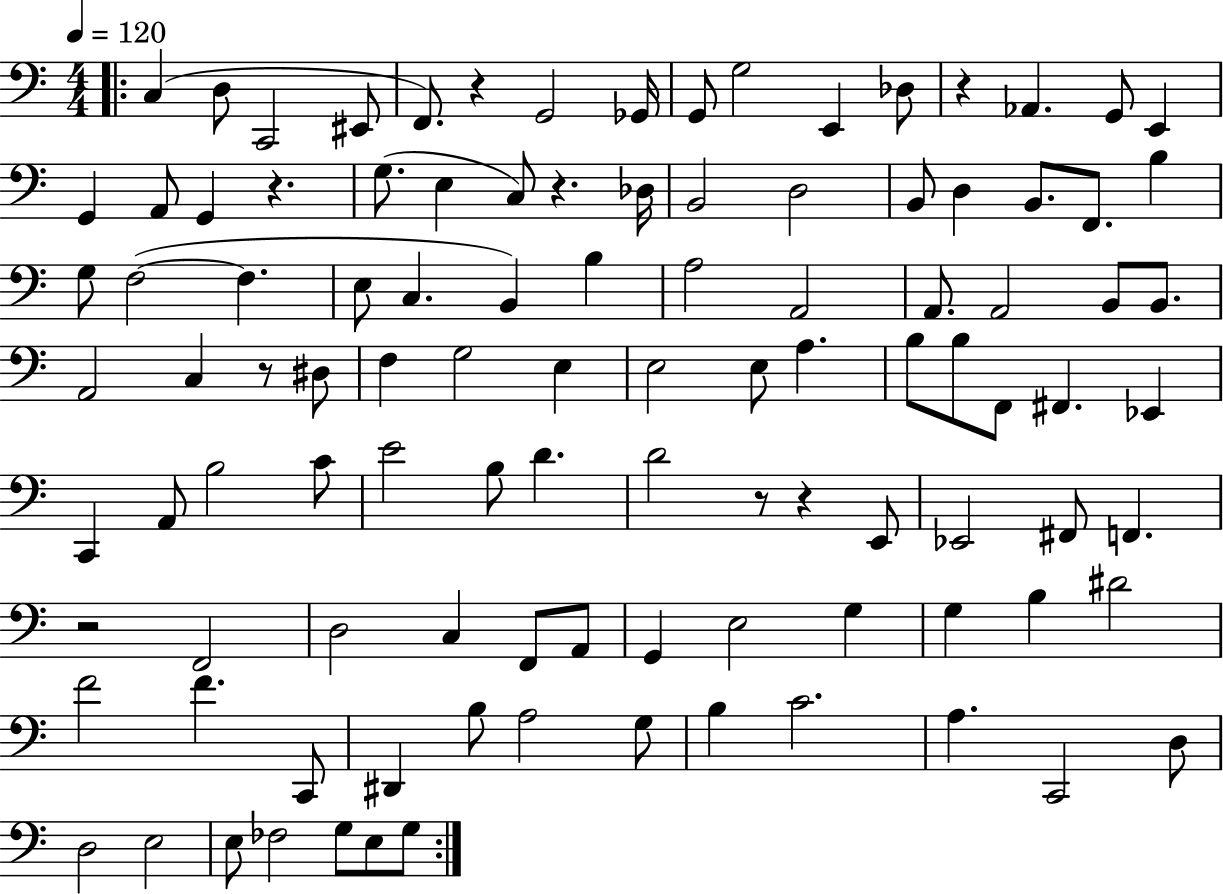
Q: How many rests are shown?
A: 8